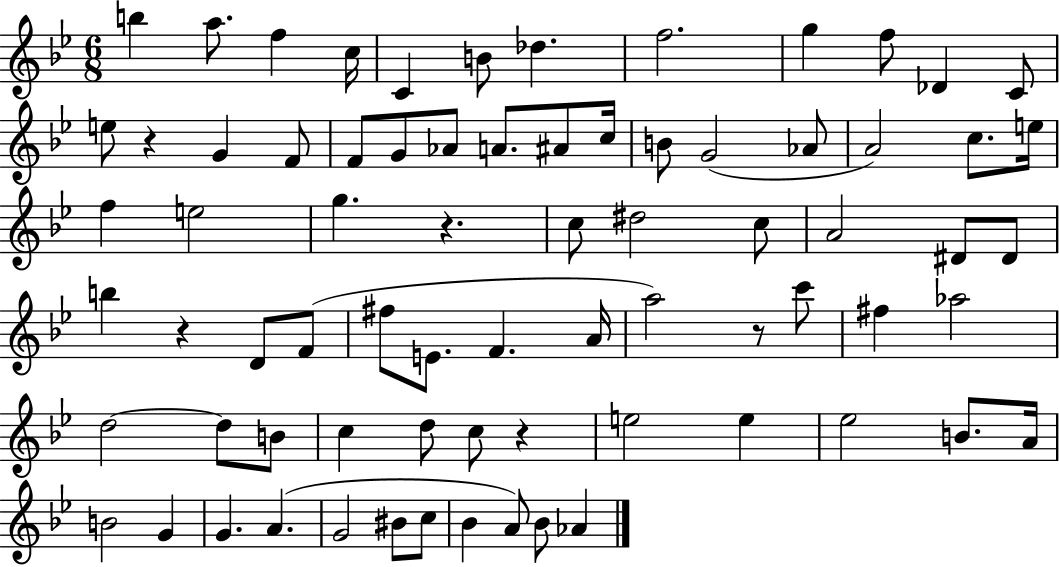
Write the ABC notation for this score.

X:1
T:
M:6/8
L:1/8
K:Bb
=b2 a3/2 f2 c/2 | C2 =B _d3 | f6 | g2 f _D2 C |
=e z2 G2 F | F G _A =A3/2 ^A c/2 | =B (G4 _A | A4) c3/2 =e/2 |
f2 =e4 | g3 z3 | c ^d4 c | A4 ^D ^D |
=b2 z2 D (F | ^f =E3/2 =F3 A/2 | a4) z c' | ^f2 _a4 |
d4- d =B | c2 d c z2 | =e4 =e2 | e4 =B3/2 A/2 |
=B4 G2 | G3 (A3 | G4 ^B c | B2 A) B _A2 |]